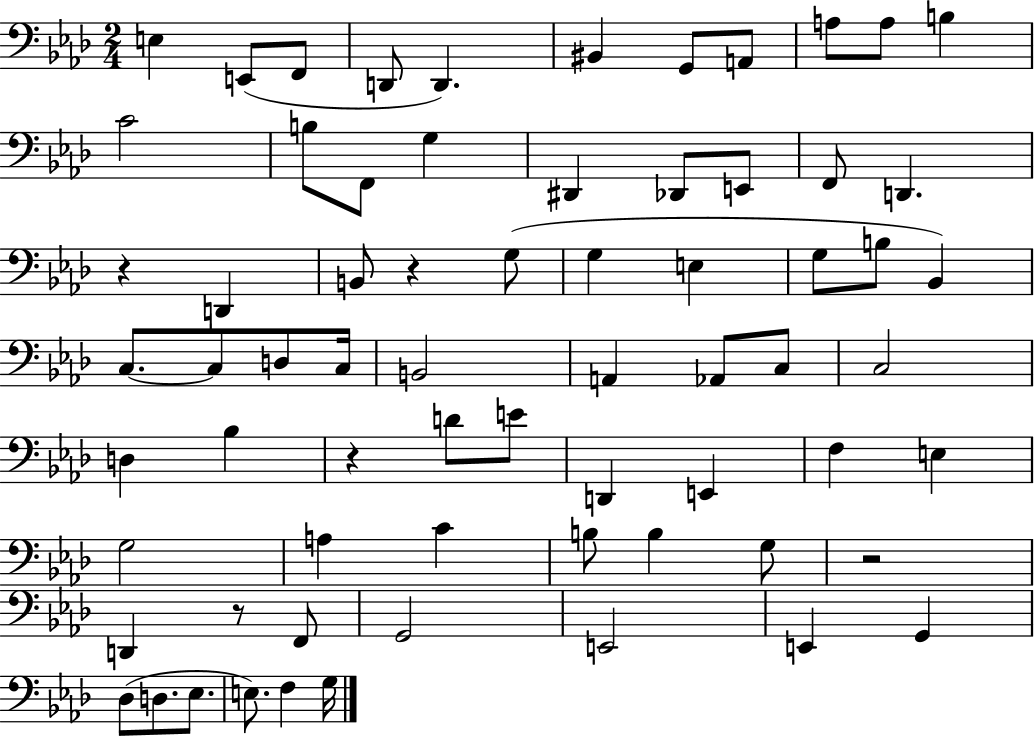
E3/q E2/e F2/e D2/e D2/q. B#2/q G2/e A2/e A3/e A3/e B3/q C4/h B3/e F2/e G3/q D#2/q Db2/e E2/e F2/e D2/q. R/q D2/q B2/e R/q G3/e G3/q E3/q G3/e B3/e Bb2/q C3/e. C3/e D3/e C3/s B2/h A2/q Ab2/e C3/e C3/h D3/q Bb3/q R/q D4/e E4/e D2/q E2/q F3/q E3/q G3/h A3/q C4/q B3/e B3/q G3/e R/h D2/q R/e F2/e G2/h E2/h E2/q G2/q Db3/e D3/e. Eb3/e. E3/e. F3/q G3/s